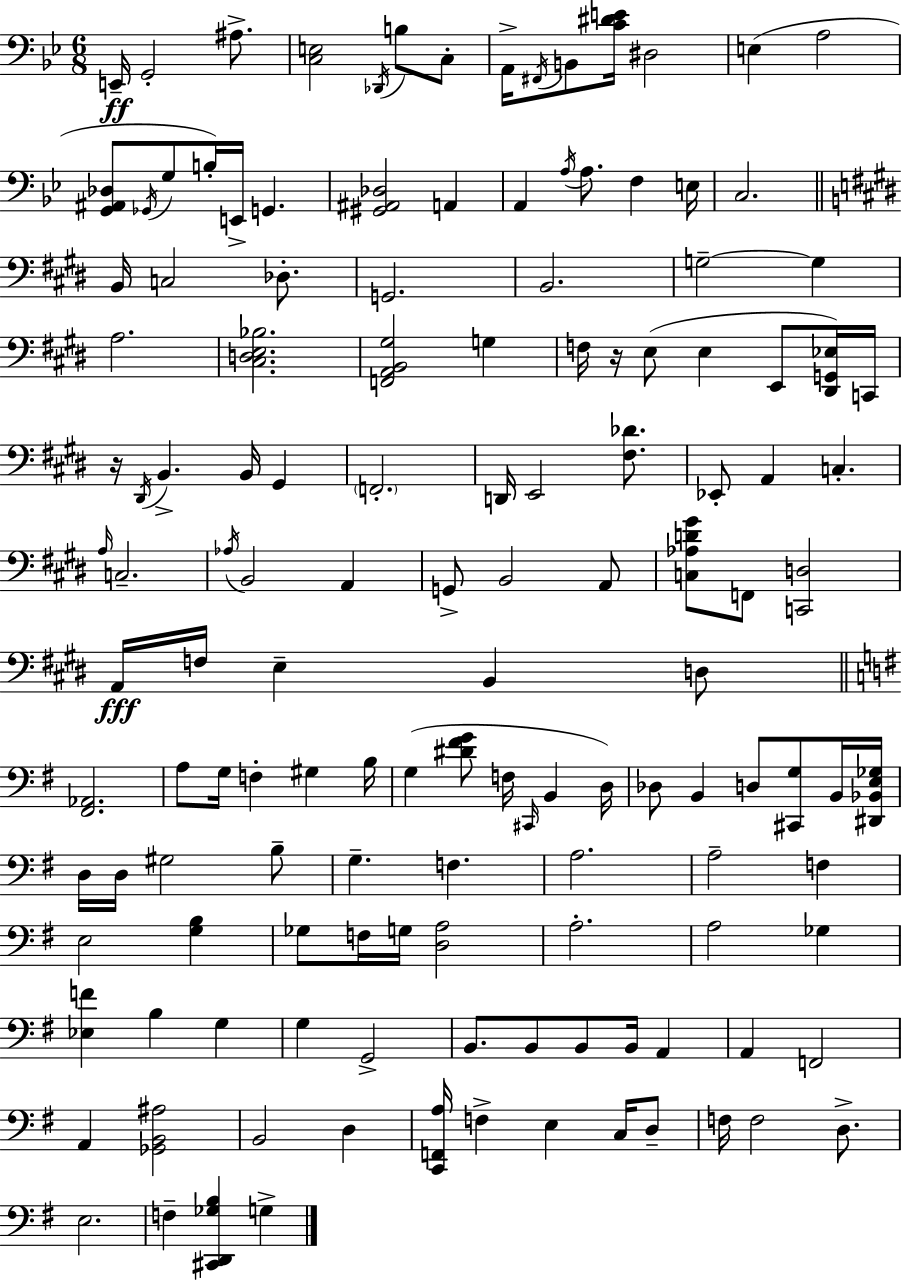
E2/s G2/h A#3/e. [C3,E3]/h {Db2/s} B3/e C3/e A2/s {F#2/s} B2/e [C4,D#4,E4]/s D#3/h E3/q A3/h [G2,A#2,Db3]/e {Gb2/s} G3/e B3/s E2/s G2/q. [G#2,A#2,Db3]/h A2/q A2/q {A3/s} A3/e. F3/q E3/s C3/h. B2/s C3/h Db3/e. G2/h. B2/h. G3/h G3/q A3/h. [C#3,D3,E3,Bb3]/h. [F2,A2,B2,G#3]/h G3/q F3/s R/s E3/e E3/q E2/e [D#2,G2,Eb3]/s C2/s R/s {D#2/s} B2/q. B2/s G#2/q F2/h. D2/s E2/h [F#3,Db4]/e. Eb2/e A2/q C3/q. {A3/s} C3/h. {Ab3/s} B2/h A2/q G2/e B2/h A2/e [C3,Ab3,D4,G#4]/e F2/e [C2,D3]/h A2/s F3/s E3/q B2/q D3/e [F#2,Ab2]/h. A3/e G3/s F3/q G#3/q B3/s G3/q [D#4,F#4,G4]/e F3/s {C#2/s} B2/q D3/s Db3/e B2/q D3/e [C#2,G3]/e B2/s [D#2,Bb2,E3,Gb3]/s D3/s D3/s G#3/h B3/e G3/q. F3/q. A3/h. A3/h F3/q E3/h [G3,B3]/q Gb3/e F3/s G3/s [D3,A3]/h A3/h. A3/h Gb3/q [Eb3,F4]/q B3/q G3/q G3/q G2/h B2/e. B2/e B2/e B2/s A2/q A2/q F2/h A2/q [Gb2,B2,A#3]/h B2/h D3/q [C2,F2,A3]/s F3/q E3/q C3/s D3/e F3/s F3/h D3/e. E3/h. F3/q [C#2,D2,Gb3,B3]/q G3/q